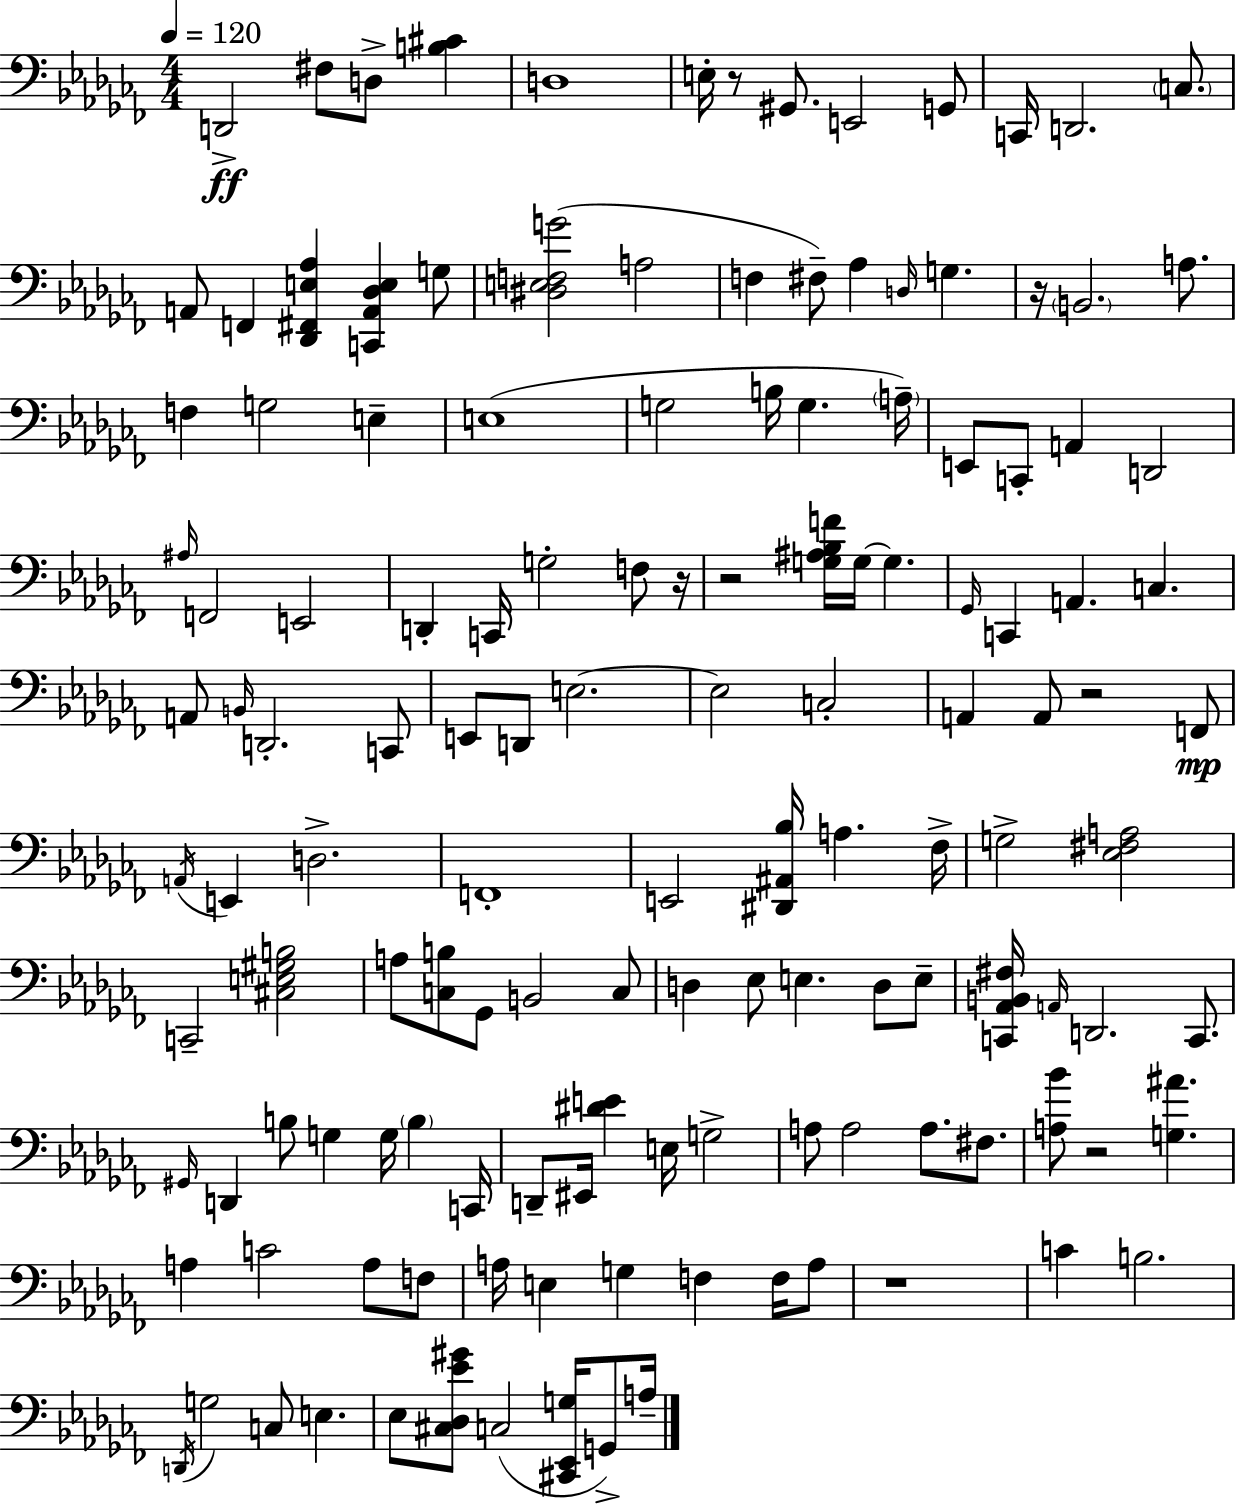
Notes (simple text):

D2/h F#3/e D3/e [B3,C#4]/q D3/w E3/s R/e G#2/e. E2/h G2/e C2/s D2/h. C3/e. A2/e F2/q [Db2,F#2,E3,Ab3]/q [C2,A2,Db3,E3]/q G3/e [D#3,E3,F3,G4]/h A3/h F3/q F#3/e Ab3/q {D3/s} G3/q. R/s B2/h. A3/e. F3/q G3/h E3/q E3/w G3/h B3/s G3/q. A3/s E2/e C2/e A2/q D2/h {A#3/s} F2/h E2/h D2/q C2/s G3/h F3/e R/s R/h [G3,A#3,Bb3,F4]/s G3/s G3/q. {Gb2/s} C2/q A2/q. C3/q. A2/e {B2/s} D2/h. C2/e E2/e D2/e E3/h. E3/h C3/h A2/q A2/e R/h F2/e {A2/s} E2/q D3/h. F2/w E2/h [D#2,A#2,Bb3]/s A3/q. Fb3/s G3/h [Eb3,F#3,A3]/h C2/h [C#3,E3,G#3,B3]/h A3/e [C3,B3]/e Gb2/e B2/h C3/e D3/q Eb3/e E3/q. D3/e E3/e [C2,Ab2,B2,F#3]/s {A2/s} D2/h. C2/e. {G#2/s} D2/q B3/e G3/q G3/s B3/q C2/s D2/e E#2/s [D#4,E4]/q E3/s G3/h A3/e A3/h A3/e. F#3/e. [A3,Bb4]/e R/h [G3,A#4]/q. A3/q C4/h A3/e F3/e A3/s E3/q G3/q F3/q F3/s A3/e R/w C4/q B3/h. {D2/s} G3/h C3/e E3/q. Eb3/e [C#3,Db3,Eb4,G#4]/e C3/h [C#2,Eb2,G3]/s G2/e A3/s